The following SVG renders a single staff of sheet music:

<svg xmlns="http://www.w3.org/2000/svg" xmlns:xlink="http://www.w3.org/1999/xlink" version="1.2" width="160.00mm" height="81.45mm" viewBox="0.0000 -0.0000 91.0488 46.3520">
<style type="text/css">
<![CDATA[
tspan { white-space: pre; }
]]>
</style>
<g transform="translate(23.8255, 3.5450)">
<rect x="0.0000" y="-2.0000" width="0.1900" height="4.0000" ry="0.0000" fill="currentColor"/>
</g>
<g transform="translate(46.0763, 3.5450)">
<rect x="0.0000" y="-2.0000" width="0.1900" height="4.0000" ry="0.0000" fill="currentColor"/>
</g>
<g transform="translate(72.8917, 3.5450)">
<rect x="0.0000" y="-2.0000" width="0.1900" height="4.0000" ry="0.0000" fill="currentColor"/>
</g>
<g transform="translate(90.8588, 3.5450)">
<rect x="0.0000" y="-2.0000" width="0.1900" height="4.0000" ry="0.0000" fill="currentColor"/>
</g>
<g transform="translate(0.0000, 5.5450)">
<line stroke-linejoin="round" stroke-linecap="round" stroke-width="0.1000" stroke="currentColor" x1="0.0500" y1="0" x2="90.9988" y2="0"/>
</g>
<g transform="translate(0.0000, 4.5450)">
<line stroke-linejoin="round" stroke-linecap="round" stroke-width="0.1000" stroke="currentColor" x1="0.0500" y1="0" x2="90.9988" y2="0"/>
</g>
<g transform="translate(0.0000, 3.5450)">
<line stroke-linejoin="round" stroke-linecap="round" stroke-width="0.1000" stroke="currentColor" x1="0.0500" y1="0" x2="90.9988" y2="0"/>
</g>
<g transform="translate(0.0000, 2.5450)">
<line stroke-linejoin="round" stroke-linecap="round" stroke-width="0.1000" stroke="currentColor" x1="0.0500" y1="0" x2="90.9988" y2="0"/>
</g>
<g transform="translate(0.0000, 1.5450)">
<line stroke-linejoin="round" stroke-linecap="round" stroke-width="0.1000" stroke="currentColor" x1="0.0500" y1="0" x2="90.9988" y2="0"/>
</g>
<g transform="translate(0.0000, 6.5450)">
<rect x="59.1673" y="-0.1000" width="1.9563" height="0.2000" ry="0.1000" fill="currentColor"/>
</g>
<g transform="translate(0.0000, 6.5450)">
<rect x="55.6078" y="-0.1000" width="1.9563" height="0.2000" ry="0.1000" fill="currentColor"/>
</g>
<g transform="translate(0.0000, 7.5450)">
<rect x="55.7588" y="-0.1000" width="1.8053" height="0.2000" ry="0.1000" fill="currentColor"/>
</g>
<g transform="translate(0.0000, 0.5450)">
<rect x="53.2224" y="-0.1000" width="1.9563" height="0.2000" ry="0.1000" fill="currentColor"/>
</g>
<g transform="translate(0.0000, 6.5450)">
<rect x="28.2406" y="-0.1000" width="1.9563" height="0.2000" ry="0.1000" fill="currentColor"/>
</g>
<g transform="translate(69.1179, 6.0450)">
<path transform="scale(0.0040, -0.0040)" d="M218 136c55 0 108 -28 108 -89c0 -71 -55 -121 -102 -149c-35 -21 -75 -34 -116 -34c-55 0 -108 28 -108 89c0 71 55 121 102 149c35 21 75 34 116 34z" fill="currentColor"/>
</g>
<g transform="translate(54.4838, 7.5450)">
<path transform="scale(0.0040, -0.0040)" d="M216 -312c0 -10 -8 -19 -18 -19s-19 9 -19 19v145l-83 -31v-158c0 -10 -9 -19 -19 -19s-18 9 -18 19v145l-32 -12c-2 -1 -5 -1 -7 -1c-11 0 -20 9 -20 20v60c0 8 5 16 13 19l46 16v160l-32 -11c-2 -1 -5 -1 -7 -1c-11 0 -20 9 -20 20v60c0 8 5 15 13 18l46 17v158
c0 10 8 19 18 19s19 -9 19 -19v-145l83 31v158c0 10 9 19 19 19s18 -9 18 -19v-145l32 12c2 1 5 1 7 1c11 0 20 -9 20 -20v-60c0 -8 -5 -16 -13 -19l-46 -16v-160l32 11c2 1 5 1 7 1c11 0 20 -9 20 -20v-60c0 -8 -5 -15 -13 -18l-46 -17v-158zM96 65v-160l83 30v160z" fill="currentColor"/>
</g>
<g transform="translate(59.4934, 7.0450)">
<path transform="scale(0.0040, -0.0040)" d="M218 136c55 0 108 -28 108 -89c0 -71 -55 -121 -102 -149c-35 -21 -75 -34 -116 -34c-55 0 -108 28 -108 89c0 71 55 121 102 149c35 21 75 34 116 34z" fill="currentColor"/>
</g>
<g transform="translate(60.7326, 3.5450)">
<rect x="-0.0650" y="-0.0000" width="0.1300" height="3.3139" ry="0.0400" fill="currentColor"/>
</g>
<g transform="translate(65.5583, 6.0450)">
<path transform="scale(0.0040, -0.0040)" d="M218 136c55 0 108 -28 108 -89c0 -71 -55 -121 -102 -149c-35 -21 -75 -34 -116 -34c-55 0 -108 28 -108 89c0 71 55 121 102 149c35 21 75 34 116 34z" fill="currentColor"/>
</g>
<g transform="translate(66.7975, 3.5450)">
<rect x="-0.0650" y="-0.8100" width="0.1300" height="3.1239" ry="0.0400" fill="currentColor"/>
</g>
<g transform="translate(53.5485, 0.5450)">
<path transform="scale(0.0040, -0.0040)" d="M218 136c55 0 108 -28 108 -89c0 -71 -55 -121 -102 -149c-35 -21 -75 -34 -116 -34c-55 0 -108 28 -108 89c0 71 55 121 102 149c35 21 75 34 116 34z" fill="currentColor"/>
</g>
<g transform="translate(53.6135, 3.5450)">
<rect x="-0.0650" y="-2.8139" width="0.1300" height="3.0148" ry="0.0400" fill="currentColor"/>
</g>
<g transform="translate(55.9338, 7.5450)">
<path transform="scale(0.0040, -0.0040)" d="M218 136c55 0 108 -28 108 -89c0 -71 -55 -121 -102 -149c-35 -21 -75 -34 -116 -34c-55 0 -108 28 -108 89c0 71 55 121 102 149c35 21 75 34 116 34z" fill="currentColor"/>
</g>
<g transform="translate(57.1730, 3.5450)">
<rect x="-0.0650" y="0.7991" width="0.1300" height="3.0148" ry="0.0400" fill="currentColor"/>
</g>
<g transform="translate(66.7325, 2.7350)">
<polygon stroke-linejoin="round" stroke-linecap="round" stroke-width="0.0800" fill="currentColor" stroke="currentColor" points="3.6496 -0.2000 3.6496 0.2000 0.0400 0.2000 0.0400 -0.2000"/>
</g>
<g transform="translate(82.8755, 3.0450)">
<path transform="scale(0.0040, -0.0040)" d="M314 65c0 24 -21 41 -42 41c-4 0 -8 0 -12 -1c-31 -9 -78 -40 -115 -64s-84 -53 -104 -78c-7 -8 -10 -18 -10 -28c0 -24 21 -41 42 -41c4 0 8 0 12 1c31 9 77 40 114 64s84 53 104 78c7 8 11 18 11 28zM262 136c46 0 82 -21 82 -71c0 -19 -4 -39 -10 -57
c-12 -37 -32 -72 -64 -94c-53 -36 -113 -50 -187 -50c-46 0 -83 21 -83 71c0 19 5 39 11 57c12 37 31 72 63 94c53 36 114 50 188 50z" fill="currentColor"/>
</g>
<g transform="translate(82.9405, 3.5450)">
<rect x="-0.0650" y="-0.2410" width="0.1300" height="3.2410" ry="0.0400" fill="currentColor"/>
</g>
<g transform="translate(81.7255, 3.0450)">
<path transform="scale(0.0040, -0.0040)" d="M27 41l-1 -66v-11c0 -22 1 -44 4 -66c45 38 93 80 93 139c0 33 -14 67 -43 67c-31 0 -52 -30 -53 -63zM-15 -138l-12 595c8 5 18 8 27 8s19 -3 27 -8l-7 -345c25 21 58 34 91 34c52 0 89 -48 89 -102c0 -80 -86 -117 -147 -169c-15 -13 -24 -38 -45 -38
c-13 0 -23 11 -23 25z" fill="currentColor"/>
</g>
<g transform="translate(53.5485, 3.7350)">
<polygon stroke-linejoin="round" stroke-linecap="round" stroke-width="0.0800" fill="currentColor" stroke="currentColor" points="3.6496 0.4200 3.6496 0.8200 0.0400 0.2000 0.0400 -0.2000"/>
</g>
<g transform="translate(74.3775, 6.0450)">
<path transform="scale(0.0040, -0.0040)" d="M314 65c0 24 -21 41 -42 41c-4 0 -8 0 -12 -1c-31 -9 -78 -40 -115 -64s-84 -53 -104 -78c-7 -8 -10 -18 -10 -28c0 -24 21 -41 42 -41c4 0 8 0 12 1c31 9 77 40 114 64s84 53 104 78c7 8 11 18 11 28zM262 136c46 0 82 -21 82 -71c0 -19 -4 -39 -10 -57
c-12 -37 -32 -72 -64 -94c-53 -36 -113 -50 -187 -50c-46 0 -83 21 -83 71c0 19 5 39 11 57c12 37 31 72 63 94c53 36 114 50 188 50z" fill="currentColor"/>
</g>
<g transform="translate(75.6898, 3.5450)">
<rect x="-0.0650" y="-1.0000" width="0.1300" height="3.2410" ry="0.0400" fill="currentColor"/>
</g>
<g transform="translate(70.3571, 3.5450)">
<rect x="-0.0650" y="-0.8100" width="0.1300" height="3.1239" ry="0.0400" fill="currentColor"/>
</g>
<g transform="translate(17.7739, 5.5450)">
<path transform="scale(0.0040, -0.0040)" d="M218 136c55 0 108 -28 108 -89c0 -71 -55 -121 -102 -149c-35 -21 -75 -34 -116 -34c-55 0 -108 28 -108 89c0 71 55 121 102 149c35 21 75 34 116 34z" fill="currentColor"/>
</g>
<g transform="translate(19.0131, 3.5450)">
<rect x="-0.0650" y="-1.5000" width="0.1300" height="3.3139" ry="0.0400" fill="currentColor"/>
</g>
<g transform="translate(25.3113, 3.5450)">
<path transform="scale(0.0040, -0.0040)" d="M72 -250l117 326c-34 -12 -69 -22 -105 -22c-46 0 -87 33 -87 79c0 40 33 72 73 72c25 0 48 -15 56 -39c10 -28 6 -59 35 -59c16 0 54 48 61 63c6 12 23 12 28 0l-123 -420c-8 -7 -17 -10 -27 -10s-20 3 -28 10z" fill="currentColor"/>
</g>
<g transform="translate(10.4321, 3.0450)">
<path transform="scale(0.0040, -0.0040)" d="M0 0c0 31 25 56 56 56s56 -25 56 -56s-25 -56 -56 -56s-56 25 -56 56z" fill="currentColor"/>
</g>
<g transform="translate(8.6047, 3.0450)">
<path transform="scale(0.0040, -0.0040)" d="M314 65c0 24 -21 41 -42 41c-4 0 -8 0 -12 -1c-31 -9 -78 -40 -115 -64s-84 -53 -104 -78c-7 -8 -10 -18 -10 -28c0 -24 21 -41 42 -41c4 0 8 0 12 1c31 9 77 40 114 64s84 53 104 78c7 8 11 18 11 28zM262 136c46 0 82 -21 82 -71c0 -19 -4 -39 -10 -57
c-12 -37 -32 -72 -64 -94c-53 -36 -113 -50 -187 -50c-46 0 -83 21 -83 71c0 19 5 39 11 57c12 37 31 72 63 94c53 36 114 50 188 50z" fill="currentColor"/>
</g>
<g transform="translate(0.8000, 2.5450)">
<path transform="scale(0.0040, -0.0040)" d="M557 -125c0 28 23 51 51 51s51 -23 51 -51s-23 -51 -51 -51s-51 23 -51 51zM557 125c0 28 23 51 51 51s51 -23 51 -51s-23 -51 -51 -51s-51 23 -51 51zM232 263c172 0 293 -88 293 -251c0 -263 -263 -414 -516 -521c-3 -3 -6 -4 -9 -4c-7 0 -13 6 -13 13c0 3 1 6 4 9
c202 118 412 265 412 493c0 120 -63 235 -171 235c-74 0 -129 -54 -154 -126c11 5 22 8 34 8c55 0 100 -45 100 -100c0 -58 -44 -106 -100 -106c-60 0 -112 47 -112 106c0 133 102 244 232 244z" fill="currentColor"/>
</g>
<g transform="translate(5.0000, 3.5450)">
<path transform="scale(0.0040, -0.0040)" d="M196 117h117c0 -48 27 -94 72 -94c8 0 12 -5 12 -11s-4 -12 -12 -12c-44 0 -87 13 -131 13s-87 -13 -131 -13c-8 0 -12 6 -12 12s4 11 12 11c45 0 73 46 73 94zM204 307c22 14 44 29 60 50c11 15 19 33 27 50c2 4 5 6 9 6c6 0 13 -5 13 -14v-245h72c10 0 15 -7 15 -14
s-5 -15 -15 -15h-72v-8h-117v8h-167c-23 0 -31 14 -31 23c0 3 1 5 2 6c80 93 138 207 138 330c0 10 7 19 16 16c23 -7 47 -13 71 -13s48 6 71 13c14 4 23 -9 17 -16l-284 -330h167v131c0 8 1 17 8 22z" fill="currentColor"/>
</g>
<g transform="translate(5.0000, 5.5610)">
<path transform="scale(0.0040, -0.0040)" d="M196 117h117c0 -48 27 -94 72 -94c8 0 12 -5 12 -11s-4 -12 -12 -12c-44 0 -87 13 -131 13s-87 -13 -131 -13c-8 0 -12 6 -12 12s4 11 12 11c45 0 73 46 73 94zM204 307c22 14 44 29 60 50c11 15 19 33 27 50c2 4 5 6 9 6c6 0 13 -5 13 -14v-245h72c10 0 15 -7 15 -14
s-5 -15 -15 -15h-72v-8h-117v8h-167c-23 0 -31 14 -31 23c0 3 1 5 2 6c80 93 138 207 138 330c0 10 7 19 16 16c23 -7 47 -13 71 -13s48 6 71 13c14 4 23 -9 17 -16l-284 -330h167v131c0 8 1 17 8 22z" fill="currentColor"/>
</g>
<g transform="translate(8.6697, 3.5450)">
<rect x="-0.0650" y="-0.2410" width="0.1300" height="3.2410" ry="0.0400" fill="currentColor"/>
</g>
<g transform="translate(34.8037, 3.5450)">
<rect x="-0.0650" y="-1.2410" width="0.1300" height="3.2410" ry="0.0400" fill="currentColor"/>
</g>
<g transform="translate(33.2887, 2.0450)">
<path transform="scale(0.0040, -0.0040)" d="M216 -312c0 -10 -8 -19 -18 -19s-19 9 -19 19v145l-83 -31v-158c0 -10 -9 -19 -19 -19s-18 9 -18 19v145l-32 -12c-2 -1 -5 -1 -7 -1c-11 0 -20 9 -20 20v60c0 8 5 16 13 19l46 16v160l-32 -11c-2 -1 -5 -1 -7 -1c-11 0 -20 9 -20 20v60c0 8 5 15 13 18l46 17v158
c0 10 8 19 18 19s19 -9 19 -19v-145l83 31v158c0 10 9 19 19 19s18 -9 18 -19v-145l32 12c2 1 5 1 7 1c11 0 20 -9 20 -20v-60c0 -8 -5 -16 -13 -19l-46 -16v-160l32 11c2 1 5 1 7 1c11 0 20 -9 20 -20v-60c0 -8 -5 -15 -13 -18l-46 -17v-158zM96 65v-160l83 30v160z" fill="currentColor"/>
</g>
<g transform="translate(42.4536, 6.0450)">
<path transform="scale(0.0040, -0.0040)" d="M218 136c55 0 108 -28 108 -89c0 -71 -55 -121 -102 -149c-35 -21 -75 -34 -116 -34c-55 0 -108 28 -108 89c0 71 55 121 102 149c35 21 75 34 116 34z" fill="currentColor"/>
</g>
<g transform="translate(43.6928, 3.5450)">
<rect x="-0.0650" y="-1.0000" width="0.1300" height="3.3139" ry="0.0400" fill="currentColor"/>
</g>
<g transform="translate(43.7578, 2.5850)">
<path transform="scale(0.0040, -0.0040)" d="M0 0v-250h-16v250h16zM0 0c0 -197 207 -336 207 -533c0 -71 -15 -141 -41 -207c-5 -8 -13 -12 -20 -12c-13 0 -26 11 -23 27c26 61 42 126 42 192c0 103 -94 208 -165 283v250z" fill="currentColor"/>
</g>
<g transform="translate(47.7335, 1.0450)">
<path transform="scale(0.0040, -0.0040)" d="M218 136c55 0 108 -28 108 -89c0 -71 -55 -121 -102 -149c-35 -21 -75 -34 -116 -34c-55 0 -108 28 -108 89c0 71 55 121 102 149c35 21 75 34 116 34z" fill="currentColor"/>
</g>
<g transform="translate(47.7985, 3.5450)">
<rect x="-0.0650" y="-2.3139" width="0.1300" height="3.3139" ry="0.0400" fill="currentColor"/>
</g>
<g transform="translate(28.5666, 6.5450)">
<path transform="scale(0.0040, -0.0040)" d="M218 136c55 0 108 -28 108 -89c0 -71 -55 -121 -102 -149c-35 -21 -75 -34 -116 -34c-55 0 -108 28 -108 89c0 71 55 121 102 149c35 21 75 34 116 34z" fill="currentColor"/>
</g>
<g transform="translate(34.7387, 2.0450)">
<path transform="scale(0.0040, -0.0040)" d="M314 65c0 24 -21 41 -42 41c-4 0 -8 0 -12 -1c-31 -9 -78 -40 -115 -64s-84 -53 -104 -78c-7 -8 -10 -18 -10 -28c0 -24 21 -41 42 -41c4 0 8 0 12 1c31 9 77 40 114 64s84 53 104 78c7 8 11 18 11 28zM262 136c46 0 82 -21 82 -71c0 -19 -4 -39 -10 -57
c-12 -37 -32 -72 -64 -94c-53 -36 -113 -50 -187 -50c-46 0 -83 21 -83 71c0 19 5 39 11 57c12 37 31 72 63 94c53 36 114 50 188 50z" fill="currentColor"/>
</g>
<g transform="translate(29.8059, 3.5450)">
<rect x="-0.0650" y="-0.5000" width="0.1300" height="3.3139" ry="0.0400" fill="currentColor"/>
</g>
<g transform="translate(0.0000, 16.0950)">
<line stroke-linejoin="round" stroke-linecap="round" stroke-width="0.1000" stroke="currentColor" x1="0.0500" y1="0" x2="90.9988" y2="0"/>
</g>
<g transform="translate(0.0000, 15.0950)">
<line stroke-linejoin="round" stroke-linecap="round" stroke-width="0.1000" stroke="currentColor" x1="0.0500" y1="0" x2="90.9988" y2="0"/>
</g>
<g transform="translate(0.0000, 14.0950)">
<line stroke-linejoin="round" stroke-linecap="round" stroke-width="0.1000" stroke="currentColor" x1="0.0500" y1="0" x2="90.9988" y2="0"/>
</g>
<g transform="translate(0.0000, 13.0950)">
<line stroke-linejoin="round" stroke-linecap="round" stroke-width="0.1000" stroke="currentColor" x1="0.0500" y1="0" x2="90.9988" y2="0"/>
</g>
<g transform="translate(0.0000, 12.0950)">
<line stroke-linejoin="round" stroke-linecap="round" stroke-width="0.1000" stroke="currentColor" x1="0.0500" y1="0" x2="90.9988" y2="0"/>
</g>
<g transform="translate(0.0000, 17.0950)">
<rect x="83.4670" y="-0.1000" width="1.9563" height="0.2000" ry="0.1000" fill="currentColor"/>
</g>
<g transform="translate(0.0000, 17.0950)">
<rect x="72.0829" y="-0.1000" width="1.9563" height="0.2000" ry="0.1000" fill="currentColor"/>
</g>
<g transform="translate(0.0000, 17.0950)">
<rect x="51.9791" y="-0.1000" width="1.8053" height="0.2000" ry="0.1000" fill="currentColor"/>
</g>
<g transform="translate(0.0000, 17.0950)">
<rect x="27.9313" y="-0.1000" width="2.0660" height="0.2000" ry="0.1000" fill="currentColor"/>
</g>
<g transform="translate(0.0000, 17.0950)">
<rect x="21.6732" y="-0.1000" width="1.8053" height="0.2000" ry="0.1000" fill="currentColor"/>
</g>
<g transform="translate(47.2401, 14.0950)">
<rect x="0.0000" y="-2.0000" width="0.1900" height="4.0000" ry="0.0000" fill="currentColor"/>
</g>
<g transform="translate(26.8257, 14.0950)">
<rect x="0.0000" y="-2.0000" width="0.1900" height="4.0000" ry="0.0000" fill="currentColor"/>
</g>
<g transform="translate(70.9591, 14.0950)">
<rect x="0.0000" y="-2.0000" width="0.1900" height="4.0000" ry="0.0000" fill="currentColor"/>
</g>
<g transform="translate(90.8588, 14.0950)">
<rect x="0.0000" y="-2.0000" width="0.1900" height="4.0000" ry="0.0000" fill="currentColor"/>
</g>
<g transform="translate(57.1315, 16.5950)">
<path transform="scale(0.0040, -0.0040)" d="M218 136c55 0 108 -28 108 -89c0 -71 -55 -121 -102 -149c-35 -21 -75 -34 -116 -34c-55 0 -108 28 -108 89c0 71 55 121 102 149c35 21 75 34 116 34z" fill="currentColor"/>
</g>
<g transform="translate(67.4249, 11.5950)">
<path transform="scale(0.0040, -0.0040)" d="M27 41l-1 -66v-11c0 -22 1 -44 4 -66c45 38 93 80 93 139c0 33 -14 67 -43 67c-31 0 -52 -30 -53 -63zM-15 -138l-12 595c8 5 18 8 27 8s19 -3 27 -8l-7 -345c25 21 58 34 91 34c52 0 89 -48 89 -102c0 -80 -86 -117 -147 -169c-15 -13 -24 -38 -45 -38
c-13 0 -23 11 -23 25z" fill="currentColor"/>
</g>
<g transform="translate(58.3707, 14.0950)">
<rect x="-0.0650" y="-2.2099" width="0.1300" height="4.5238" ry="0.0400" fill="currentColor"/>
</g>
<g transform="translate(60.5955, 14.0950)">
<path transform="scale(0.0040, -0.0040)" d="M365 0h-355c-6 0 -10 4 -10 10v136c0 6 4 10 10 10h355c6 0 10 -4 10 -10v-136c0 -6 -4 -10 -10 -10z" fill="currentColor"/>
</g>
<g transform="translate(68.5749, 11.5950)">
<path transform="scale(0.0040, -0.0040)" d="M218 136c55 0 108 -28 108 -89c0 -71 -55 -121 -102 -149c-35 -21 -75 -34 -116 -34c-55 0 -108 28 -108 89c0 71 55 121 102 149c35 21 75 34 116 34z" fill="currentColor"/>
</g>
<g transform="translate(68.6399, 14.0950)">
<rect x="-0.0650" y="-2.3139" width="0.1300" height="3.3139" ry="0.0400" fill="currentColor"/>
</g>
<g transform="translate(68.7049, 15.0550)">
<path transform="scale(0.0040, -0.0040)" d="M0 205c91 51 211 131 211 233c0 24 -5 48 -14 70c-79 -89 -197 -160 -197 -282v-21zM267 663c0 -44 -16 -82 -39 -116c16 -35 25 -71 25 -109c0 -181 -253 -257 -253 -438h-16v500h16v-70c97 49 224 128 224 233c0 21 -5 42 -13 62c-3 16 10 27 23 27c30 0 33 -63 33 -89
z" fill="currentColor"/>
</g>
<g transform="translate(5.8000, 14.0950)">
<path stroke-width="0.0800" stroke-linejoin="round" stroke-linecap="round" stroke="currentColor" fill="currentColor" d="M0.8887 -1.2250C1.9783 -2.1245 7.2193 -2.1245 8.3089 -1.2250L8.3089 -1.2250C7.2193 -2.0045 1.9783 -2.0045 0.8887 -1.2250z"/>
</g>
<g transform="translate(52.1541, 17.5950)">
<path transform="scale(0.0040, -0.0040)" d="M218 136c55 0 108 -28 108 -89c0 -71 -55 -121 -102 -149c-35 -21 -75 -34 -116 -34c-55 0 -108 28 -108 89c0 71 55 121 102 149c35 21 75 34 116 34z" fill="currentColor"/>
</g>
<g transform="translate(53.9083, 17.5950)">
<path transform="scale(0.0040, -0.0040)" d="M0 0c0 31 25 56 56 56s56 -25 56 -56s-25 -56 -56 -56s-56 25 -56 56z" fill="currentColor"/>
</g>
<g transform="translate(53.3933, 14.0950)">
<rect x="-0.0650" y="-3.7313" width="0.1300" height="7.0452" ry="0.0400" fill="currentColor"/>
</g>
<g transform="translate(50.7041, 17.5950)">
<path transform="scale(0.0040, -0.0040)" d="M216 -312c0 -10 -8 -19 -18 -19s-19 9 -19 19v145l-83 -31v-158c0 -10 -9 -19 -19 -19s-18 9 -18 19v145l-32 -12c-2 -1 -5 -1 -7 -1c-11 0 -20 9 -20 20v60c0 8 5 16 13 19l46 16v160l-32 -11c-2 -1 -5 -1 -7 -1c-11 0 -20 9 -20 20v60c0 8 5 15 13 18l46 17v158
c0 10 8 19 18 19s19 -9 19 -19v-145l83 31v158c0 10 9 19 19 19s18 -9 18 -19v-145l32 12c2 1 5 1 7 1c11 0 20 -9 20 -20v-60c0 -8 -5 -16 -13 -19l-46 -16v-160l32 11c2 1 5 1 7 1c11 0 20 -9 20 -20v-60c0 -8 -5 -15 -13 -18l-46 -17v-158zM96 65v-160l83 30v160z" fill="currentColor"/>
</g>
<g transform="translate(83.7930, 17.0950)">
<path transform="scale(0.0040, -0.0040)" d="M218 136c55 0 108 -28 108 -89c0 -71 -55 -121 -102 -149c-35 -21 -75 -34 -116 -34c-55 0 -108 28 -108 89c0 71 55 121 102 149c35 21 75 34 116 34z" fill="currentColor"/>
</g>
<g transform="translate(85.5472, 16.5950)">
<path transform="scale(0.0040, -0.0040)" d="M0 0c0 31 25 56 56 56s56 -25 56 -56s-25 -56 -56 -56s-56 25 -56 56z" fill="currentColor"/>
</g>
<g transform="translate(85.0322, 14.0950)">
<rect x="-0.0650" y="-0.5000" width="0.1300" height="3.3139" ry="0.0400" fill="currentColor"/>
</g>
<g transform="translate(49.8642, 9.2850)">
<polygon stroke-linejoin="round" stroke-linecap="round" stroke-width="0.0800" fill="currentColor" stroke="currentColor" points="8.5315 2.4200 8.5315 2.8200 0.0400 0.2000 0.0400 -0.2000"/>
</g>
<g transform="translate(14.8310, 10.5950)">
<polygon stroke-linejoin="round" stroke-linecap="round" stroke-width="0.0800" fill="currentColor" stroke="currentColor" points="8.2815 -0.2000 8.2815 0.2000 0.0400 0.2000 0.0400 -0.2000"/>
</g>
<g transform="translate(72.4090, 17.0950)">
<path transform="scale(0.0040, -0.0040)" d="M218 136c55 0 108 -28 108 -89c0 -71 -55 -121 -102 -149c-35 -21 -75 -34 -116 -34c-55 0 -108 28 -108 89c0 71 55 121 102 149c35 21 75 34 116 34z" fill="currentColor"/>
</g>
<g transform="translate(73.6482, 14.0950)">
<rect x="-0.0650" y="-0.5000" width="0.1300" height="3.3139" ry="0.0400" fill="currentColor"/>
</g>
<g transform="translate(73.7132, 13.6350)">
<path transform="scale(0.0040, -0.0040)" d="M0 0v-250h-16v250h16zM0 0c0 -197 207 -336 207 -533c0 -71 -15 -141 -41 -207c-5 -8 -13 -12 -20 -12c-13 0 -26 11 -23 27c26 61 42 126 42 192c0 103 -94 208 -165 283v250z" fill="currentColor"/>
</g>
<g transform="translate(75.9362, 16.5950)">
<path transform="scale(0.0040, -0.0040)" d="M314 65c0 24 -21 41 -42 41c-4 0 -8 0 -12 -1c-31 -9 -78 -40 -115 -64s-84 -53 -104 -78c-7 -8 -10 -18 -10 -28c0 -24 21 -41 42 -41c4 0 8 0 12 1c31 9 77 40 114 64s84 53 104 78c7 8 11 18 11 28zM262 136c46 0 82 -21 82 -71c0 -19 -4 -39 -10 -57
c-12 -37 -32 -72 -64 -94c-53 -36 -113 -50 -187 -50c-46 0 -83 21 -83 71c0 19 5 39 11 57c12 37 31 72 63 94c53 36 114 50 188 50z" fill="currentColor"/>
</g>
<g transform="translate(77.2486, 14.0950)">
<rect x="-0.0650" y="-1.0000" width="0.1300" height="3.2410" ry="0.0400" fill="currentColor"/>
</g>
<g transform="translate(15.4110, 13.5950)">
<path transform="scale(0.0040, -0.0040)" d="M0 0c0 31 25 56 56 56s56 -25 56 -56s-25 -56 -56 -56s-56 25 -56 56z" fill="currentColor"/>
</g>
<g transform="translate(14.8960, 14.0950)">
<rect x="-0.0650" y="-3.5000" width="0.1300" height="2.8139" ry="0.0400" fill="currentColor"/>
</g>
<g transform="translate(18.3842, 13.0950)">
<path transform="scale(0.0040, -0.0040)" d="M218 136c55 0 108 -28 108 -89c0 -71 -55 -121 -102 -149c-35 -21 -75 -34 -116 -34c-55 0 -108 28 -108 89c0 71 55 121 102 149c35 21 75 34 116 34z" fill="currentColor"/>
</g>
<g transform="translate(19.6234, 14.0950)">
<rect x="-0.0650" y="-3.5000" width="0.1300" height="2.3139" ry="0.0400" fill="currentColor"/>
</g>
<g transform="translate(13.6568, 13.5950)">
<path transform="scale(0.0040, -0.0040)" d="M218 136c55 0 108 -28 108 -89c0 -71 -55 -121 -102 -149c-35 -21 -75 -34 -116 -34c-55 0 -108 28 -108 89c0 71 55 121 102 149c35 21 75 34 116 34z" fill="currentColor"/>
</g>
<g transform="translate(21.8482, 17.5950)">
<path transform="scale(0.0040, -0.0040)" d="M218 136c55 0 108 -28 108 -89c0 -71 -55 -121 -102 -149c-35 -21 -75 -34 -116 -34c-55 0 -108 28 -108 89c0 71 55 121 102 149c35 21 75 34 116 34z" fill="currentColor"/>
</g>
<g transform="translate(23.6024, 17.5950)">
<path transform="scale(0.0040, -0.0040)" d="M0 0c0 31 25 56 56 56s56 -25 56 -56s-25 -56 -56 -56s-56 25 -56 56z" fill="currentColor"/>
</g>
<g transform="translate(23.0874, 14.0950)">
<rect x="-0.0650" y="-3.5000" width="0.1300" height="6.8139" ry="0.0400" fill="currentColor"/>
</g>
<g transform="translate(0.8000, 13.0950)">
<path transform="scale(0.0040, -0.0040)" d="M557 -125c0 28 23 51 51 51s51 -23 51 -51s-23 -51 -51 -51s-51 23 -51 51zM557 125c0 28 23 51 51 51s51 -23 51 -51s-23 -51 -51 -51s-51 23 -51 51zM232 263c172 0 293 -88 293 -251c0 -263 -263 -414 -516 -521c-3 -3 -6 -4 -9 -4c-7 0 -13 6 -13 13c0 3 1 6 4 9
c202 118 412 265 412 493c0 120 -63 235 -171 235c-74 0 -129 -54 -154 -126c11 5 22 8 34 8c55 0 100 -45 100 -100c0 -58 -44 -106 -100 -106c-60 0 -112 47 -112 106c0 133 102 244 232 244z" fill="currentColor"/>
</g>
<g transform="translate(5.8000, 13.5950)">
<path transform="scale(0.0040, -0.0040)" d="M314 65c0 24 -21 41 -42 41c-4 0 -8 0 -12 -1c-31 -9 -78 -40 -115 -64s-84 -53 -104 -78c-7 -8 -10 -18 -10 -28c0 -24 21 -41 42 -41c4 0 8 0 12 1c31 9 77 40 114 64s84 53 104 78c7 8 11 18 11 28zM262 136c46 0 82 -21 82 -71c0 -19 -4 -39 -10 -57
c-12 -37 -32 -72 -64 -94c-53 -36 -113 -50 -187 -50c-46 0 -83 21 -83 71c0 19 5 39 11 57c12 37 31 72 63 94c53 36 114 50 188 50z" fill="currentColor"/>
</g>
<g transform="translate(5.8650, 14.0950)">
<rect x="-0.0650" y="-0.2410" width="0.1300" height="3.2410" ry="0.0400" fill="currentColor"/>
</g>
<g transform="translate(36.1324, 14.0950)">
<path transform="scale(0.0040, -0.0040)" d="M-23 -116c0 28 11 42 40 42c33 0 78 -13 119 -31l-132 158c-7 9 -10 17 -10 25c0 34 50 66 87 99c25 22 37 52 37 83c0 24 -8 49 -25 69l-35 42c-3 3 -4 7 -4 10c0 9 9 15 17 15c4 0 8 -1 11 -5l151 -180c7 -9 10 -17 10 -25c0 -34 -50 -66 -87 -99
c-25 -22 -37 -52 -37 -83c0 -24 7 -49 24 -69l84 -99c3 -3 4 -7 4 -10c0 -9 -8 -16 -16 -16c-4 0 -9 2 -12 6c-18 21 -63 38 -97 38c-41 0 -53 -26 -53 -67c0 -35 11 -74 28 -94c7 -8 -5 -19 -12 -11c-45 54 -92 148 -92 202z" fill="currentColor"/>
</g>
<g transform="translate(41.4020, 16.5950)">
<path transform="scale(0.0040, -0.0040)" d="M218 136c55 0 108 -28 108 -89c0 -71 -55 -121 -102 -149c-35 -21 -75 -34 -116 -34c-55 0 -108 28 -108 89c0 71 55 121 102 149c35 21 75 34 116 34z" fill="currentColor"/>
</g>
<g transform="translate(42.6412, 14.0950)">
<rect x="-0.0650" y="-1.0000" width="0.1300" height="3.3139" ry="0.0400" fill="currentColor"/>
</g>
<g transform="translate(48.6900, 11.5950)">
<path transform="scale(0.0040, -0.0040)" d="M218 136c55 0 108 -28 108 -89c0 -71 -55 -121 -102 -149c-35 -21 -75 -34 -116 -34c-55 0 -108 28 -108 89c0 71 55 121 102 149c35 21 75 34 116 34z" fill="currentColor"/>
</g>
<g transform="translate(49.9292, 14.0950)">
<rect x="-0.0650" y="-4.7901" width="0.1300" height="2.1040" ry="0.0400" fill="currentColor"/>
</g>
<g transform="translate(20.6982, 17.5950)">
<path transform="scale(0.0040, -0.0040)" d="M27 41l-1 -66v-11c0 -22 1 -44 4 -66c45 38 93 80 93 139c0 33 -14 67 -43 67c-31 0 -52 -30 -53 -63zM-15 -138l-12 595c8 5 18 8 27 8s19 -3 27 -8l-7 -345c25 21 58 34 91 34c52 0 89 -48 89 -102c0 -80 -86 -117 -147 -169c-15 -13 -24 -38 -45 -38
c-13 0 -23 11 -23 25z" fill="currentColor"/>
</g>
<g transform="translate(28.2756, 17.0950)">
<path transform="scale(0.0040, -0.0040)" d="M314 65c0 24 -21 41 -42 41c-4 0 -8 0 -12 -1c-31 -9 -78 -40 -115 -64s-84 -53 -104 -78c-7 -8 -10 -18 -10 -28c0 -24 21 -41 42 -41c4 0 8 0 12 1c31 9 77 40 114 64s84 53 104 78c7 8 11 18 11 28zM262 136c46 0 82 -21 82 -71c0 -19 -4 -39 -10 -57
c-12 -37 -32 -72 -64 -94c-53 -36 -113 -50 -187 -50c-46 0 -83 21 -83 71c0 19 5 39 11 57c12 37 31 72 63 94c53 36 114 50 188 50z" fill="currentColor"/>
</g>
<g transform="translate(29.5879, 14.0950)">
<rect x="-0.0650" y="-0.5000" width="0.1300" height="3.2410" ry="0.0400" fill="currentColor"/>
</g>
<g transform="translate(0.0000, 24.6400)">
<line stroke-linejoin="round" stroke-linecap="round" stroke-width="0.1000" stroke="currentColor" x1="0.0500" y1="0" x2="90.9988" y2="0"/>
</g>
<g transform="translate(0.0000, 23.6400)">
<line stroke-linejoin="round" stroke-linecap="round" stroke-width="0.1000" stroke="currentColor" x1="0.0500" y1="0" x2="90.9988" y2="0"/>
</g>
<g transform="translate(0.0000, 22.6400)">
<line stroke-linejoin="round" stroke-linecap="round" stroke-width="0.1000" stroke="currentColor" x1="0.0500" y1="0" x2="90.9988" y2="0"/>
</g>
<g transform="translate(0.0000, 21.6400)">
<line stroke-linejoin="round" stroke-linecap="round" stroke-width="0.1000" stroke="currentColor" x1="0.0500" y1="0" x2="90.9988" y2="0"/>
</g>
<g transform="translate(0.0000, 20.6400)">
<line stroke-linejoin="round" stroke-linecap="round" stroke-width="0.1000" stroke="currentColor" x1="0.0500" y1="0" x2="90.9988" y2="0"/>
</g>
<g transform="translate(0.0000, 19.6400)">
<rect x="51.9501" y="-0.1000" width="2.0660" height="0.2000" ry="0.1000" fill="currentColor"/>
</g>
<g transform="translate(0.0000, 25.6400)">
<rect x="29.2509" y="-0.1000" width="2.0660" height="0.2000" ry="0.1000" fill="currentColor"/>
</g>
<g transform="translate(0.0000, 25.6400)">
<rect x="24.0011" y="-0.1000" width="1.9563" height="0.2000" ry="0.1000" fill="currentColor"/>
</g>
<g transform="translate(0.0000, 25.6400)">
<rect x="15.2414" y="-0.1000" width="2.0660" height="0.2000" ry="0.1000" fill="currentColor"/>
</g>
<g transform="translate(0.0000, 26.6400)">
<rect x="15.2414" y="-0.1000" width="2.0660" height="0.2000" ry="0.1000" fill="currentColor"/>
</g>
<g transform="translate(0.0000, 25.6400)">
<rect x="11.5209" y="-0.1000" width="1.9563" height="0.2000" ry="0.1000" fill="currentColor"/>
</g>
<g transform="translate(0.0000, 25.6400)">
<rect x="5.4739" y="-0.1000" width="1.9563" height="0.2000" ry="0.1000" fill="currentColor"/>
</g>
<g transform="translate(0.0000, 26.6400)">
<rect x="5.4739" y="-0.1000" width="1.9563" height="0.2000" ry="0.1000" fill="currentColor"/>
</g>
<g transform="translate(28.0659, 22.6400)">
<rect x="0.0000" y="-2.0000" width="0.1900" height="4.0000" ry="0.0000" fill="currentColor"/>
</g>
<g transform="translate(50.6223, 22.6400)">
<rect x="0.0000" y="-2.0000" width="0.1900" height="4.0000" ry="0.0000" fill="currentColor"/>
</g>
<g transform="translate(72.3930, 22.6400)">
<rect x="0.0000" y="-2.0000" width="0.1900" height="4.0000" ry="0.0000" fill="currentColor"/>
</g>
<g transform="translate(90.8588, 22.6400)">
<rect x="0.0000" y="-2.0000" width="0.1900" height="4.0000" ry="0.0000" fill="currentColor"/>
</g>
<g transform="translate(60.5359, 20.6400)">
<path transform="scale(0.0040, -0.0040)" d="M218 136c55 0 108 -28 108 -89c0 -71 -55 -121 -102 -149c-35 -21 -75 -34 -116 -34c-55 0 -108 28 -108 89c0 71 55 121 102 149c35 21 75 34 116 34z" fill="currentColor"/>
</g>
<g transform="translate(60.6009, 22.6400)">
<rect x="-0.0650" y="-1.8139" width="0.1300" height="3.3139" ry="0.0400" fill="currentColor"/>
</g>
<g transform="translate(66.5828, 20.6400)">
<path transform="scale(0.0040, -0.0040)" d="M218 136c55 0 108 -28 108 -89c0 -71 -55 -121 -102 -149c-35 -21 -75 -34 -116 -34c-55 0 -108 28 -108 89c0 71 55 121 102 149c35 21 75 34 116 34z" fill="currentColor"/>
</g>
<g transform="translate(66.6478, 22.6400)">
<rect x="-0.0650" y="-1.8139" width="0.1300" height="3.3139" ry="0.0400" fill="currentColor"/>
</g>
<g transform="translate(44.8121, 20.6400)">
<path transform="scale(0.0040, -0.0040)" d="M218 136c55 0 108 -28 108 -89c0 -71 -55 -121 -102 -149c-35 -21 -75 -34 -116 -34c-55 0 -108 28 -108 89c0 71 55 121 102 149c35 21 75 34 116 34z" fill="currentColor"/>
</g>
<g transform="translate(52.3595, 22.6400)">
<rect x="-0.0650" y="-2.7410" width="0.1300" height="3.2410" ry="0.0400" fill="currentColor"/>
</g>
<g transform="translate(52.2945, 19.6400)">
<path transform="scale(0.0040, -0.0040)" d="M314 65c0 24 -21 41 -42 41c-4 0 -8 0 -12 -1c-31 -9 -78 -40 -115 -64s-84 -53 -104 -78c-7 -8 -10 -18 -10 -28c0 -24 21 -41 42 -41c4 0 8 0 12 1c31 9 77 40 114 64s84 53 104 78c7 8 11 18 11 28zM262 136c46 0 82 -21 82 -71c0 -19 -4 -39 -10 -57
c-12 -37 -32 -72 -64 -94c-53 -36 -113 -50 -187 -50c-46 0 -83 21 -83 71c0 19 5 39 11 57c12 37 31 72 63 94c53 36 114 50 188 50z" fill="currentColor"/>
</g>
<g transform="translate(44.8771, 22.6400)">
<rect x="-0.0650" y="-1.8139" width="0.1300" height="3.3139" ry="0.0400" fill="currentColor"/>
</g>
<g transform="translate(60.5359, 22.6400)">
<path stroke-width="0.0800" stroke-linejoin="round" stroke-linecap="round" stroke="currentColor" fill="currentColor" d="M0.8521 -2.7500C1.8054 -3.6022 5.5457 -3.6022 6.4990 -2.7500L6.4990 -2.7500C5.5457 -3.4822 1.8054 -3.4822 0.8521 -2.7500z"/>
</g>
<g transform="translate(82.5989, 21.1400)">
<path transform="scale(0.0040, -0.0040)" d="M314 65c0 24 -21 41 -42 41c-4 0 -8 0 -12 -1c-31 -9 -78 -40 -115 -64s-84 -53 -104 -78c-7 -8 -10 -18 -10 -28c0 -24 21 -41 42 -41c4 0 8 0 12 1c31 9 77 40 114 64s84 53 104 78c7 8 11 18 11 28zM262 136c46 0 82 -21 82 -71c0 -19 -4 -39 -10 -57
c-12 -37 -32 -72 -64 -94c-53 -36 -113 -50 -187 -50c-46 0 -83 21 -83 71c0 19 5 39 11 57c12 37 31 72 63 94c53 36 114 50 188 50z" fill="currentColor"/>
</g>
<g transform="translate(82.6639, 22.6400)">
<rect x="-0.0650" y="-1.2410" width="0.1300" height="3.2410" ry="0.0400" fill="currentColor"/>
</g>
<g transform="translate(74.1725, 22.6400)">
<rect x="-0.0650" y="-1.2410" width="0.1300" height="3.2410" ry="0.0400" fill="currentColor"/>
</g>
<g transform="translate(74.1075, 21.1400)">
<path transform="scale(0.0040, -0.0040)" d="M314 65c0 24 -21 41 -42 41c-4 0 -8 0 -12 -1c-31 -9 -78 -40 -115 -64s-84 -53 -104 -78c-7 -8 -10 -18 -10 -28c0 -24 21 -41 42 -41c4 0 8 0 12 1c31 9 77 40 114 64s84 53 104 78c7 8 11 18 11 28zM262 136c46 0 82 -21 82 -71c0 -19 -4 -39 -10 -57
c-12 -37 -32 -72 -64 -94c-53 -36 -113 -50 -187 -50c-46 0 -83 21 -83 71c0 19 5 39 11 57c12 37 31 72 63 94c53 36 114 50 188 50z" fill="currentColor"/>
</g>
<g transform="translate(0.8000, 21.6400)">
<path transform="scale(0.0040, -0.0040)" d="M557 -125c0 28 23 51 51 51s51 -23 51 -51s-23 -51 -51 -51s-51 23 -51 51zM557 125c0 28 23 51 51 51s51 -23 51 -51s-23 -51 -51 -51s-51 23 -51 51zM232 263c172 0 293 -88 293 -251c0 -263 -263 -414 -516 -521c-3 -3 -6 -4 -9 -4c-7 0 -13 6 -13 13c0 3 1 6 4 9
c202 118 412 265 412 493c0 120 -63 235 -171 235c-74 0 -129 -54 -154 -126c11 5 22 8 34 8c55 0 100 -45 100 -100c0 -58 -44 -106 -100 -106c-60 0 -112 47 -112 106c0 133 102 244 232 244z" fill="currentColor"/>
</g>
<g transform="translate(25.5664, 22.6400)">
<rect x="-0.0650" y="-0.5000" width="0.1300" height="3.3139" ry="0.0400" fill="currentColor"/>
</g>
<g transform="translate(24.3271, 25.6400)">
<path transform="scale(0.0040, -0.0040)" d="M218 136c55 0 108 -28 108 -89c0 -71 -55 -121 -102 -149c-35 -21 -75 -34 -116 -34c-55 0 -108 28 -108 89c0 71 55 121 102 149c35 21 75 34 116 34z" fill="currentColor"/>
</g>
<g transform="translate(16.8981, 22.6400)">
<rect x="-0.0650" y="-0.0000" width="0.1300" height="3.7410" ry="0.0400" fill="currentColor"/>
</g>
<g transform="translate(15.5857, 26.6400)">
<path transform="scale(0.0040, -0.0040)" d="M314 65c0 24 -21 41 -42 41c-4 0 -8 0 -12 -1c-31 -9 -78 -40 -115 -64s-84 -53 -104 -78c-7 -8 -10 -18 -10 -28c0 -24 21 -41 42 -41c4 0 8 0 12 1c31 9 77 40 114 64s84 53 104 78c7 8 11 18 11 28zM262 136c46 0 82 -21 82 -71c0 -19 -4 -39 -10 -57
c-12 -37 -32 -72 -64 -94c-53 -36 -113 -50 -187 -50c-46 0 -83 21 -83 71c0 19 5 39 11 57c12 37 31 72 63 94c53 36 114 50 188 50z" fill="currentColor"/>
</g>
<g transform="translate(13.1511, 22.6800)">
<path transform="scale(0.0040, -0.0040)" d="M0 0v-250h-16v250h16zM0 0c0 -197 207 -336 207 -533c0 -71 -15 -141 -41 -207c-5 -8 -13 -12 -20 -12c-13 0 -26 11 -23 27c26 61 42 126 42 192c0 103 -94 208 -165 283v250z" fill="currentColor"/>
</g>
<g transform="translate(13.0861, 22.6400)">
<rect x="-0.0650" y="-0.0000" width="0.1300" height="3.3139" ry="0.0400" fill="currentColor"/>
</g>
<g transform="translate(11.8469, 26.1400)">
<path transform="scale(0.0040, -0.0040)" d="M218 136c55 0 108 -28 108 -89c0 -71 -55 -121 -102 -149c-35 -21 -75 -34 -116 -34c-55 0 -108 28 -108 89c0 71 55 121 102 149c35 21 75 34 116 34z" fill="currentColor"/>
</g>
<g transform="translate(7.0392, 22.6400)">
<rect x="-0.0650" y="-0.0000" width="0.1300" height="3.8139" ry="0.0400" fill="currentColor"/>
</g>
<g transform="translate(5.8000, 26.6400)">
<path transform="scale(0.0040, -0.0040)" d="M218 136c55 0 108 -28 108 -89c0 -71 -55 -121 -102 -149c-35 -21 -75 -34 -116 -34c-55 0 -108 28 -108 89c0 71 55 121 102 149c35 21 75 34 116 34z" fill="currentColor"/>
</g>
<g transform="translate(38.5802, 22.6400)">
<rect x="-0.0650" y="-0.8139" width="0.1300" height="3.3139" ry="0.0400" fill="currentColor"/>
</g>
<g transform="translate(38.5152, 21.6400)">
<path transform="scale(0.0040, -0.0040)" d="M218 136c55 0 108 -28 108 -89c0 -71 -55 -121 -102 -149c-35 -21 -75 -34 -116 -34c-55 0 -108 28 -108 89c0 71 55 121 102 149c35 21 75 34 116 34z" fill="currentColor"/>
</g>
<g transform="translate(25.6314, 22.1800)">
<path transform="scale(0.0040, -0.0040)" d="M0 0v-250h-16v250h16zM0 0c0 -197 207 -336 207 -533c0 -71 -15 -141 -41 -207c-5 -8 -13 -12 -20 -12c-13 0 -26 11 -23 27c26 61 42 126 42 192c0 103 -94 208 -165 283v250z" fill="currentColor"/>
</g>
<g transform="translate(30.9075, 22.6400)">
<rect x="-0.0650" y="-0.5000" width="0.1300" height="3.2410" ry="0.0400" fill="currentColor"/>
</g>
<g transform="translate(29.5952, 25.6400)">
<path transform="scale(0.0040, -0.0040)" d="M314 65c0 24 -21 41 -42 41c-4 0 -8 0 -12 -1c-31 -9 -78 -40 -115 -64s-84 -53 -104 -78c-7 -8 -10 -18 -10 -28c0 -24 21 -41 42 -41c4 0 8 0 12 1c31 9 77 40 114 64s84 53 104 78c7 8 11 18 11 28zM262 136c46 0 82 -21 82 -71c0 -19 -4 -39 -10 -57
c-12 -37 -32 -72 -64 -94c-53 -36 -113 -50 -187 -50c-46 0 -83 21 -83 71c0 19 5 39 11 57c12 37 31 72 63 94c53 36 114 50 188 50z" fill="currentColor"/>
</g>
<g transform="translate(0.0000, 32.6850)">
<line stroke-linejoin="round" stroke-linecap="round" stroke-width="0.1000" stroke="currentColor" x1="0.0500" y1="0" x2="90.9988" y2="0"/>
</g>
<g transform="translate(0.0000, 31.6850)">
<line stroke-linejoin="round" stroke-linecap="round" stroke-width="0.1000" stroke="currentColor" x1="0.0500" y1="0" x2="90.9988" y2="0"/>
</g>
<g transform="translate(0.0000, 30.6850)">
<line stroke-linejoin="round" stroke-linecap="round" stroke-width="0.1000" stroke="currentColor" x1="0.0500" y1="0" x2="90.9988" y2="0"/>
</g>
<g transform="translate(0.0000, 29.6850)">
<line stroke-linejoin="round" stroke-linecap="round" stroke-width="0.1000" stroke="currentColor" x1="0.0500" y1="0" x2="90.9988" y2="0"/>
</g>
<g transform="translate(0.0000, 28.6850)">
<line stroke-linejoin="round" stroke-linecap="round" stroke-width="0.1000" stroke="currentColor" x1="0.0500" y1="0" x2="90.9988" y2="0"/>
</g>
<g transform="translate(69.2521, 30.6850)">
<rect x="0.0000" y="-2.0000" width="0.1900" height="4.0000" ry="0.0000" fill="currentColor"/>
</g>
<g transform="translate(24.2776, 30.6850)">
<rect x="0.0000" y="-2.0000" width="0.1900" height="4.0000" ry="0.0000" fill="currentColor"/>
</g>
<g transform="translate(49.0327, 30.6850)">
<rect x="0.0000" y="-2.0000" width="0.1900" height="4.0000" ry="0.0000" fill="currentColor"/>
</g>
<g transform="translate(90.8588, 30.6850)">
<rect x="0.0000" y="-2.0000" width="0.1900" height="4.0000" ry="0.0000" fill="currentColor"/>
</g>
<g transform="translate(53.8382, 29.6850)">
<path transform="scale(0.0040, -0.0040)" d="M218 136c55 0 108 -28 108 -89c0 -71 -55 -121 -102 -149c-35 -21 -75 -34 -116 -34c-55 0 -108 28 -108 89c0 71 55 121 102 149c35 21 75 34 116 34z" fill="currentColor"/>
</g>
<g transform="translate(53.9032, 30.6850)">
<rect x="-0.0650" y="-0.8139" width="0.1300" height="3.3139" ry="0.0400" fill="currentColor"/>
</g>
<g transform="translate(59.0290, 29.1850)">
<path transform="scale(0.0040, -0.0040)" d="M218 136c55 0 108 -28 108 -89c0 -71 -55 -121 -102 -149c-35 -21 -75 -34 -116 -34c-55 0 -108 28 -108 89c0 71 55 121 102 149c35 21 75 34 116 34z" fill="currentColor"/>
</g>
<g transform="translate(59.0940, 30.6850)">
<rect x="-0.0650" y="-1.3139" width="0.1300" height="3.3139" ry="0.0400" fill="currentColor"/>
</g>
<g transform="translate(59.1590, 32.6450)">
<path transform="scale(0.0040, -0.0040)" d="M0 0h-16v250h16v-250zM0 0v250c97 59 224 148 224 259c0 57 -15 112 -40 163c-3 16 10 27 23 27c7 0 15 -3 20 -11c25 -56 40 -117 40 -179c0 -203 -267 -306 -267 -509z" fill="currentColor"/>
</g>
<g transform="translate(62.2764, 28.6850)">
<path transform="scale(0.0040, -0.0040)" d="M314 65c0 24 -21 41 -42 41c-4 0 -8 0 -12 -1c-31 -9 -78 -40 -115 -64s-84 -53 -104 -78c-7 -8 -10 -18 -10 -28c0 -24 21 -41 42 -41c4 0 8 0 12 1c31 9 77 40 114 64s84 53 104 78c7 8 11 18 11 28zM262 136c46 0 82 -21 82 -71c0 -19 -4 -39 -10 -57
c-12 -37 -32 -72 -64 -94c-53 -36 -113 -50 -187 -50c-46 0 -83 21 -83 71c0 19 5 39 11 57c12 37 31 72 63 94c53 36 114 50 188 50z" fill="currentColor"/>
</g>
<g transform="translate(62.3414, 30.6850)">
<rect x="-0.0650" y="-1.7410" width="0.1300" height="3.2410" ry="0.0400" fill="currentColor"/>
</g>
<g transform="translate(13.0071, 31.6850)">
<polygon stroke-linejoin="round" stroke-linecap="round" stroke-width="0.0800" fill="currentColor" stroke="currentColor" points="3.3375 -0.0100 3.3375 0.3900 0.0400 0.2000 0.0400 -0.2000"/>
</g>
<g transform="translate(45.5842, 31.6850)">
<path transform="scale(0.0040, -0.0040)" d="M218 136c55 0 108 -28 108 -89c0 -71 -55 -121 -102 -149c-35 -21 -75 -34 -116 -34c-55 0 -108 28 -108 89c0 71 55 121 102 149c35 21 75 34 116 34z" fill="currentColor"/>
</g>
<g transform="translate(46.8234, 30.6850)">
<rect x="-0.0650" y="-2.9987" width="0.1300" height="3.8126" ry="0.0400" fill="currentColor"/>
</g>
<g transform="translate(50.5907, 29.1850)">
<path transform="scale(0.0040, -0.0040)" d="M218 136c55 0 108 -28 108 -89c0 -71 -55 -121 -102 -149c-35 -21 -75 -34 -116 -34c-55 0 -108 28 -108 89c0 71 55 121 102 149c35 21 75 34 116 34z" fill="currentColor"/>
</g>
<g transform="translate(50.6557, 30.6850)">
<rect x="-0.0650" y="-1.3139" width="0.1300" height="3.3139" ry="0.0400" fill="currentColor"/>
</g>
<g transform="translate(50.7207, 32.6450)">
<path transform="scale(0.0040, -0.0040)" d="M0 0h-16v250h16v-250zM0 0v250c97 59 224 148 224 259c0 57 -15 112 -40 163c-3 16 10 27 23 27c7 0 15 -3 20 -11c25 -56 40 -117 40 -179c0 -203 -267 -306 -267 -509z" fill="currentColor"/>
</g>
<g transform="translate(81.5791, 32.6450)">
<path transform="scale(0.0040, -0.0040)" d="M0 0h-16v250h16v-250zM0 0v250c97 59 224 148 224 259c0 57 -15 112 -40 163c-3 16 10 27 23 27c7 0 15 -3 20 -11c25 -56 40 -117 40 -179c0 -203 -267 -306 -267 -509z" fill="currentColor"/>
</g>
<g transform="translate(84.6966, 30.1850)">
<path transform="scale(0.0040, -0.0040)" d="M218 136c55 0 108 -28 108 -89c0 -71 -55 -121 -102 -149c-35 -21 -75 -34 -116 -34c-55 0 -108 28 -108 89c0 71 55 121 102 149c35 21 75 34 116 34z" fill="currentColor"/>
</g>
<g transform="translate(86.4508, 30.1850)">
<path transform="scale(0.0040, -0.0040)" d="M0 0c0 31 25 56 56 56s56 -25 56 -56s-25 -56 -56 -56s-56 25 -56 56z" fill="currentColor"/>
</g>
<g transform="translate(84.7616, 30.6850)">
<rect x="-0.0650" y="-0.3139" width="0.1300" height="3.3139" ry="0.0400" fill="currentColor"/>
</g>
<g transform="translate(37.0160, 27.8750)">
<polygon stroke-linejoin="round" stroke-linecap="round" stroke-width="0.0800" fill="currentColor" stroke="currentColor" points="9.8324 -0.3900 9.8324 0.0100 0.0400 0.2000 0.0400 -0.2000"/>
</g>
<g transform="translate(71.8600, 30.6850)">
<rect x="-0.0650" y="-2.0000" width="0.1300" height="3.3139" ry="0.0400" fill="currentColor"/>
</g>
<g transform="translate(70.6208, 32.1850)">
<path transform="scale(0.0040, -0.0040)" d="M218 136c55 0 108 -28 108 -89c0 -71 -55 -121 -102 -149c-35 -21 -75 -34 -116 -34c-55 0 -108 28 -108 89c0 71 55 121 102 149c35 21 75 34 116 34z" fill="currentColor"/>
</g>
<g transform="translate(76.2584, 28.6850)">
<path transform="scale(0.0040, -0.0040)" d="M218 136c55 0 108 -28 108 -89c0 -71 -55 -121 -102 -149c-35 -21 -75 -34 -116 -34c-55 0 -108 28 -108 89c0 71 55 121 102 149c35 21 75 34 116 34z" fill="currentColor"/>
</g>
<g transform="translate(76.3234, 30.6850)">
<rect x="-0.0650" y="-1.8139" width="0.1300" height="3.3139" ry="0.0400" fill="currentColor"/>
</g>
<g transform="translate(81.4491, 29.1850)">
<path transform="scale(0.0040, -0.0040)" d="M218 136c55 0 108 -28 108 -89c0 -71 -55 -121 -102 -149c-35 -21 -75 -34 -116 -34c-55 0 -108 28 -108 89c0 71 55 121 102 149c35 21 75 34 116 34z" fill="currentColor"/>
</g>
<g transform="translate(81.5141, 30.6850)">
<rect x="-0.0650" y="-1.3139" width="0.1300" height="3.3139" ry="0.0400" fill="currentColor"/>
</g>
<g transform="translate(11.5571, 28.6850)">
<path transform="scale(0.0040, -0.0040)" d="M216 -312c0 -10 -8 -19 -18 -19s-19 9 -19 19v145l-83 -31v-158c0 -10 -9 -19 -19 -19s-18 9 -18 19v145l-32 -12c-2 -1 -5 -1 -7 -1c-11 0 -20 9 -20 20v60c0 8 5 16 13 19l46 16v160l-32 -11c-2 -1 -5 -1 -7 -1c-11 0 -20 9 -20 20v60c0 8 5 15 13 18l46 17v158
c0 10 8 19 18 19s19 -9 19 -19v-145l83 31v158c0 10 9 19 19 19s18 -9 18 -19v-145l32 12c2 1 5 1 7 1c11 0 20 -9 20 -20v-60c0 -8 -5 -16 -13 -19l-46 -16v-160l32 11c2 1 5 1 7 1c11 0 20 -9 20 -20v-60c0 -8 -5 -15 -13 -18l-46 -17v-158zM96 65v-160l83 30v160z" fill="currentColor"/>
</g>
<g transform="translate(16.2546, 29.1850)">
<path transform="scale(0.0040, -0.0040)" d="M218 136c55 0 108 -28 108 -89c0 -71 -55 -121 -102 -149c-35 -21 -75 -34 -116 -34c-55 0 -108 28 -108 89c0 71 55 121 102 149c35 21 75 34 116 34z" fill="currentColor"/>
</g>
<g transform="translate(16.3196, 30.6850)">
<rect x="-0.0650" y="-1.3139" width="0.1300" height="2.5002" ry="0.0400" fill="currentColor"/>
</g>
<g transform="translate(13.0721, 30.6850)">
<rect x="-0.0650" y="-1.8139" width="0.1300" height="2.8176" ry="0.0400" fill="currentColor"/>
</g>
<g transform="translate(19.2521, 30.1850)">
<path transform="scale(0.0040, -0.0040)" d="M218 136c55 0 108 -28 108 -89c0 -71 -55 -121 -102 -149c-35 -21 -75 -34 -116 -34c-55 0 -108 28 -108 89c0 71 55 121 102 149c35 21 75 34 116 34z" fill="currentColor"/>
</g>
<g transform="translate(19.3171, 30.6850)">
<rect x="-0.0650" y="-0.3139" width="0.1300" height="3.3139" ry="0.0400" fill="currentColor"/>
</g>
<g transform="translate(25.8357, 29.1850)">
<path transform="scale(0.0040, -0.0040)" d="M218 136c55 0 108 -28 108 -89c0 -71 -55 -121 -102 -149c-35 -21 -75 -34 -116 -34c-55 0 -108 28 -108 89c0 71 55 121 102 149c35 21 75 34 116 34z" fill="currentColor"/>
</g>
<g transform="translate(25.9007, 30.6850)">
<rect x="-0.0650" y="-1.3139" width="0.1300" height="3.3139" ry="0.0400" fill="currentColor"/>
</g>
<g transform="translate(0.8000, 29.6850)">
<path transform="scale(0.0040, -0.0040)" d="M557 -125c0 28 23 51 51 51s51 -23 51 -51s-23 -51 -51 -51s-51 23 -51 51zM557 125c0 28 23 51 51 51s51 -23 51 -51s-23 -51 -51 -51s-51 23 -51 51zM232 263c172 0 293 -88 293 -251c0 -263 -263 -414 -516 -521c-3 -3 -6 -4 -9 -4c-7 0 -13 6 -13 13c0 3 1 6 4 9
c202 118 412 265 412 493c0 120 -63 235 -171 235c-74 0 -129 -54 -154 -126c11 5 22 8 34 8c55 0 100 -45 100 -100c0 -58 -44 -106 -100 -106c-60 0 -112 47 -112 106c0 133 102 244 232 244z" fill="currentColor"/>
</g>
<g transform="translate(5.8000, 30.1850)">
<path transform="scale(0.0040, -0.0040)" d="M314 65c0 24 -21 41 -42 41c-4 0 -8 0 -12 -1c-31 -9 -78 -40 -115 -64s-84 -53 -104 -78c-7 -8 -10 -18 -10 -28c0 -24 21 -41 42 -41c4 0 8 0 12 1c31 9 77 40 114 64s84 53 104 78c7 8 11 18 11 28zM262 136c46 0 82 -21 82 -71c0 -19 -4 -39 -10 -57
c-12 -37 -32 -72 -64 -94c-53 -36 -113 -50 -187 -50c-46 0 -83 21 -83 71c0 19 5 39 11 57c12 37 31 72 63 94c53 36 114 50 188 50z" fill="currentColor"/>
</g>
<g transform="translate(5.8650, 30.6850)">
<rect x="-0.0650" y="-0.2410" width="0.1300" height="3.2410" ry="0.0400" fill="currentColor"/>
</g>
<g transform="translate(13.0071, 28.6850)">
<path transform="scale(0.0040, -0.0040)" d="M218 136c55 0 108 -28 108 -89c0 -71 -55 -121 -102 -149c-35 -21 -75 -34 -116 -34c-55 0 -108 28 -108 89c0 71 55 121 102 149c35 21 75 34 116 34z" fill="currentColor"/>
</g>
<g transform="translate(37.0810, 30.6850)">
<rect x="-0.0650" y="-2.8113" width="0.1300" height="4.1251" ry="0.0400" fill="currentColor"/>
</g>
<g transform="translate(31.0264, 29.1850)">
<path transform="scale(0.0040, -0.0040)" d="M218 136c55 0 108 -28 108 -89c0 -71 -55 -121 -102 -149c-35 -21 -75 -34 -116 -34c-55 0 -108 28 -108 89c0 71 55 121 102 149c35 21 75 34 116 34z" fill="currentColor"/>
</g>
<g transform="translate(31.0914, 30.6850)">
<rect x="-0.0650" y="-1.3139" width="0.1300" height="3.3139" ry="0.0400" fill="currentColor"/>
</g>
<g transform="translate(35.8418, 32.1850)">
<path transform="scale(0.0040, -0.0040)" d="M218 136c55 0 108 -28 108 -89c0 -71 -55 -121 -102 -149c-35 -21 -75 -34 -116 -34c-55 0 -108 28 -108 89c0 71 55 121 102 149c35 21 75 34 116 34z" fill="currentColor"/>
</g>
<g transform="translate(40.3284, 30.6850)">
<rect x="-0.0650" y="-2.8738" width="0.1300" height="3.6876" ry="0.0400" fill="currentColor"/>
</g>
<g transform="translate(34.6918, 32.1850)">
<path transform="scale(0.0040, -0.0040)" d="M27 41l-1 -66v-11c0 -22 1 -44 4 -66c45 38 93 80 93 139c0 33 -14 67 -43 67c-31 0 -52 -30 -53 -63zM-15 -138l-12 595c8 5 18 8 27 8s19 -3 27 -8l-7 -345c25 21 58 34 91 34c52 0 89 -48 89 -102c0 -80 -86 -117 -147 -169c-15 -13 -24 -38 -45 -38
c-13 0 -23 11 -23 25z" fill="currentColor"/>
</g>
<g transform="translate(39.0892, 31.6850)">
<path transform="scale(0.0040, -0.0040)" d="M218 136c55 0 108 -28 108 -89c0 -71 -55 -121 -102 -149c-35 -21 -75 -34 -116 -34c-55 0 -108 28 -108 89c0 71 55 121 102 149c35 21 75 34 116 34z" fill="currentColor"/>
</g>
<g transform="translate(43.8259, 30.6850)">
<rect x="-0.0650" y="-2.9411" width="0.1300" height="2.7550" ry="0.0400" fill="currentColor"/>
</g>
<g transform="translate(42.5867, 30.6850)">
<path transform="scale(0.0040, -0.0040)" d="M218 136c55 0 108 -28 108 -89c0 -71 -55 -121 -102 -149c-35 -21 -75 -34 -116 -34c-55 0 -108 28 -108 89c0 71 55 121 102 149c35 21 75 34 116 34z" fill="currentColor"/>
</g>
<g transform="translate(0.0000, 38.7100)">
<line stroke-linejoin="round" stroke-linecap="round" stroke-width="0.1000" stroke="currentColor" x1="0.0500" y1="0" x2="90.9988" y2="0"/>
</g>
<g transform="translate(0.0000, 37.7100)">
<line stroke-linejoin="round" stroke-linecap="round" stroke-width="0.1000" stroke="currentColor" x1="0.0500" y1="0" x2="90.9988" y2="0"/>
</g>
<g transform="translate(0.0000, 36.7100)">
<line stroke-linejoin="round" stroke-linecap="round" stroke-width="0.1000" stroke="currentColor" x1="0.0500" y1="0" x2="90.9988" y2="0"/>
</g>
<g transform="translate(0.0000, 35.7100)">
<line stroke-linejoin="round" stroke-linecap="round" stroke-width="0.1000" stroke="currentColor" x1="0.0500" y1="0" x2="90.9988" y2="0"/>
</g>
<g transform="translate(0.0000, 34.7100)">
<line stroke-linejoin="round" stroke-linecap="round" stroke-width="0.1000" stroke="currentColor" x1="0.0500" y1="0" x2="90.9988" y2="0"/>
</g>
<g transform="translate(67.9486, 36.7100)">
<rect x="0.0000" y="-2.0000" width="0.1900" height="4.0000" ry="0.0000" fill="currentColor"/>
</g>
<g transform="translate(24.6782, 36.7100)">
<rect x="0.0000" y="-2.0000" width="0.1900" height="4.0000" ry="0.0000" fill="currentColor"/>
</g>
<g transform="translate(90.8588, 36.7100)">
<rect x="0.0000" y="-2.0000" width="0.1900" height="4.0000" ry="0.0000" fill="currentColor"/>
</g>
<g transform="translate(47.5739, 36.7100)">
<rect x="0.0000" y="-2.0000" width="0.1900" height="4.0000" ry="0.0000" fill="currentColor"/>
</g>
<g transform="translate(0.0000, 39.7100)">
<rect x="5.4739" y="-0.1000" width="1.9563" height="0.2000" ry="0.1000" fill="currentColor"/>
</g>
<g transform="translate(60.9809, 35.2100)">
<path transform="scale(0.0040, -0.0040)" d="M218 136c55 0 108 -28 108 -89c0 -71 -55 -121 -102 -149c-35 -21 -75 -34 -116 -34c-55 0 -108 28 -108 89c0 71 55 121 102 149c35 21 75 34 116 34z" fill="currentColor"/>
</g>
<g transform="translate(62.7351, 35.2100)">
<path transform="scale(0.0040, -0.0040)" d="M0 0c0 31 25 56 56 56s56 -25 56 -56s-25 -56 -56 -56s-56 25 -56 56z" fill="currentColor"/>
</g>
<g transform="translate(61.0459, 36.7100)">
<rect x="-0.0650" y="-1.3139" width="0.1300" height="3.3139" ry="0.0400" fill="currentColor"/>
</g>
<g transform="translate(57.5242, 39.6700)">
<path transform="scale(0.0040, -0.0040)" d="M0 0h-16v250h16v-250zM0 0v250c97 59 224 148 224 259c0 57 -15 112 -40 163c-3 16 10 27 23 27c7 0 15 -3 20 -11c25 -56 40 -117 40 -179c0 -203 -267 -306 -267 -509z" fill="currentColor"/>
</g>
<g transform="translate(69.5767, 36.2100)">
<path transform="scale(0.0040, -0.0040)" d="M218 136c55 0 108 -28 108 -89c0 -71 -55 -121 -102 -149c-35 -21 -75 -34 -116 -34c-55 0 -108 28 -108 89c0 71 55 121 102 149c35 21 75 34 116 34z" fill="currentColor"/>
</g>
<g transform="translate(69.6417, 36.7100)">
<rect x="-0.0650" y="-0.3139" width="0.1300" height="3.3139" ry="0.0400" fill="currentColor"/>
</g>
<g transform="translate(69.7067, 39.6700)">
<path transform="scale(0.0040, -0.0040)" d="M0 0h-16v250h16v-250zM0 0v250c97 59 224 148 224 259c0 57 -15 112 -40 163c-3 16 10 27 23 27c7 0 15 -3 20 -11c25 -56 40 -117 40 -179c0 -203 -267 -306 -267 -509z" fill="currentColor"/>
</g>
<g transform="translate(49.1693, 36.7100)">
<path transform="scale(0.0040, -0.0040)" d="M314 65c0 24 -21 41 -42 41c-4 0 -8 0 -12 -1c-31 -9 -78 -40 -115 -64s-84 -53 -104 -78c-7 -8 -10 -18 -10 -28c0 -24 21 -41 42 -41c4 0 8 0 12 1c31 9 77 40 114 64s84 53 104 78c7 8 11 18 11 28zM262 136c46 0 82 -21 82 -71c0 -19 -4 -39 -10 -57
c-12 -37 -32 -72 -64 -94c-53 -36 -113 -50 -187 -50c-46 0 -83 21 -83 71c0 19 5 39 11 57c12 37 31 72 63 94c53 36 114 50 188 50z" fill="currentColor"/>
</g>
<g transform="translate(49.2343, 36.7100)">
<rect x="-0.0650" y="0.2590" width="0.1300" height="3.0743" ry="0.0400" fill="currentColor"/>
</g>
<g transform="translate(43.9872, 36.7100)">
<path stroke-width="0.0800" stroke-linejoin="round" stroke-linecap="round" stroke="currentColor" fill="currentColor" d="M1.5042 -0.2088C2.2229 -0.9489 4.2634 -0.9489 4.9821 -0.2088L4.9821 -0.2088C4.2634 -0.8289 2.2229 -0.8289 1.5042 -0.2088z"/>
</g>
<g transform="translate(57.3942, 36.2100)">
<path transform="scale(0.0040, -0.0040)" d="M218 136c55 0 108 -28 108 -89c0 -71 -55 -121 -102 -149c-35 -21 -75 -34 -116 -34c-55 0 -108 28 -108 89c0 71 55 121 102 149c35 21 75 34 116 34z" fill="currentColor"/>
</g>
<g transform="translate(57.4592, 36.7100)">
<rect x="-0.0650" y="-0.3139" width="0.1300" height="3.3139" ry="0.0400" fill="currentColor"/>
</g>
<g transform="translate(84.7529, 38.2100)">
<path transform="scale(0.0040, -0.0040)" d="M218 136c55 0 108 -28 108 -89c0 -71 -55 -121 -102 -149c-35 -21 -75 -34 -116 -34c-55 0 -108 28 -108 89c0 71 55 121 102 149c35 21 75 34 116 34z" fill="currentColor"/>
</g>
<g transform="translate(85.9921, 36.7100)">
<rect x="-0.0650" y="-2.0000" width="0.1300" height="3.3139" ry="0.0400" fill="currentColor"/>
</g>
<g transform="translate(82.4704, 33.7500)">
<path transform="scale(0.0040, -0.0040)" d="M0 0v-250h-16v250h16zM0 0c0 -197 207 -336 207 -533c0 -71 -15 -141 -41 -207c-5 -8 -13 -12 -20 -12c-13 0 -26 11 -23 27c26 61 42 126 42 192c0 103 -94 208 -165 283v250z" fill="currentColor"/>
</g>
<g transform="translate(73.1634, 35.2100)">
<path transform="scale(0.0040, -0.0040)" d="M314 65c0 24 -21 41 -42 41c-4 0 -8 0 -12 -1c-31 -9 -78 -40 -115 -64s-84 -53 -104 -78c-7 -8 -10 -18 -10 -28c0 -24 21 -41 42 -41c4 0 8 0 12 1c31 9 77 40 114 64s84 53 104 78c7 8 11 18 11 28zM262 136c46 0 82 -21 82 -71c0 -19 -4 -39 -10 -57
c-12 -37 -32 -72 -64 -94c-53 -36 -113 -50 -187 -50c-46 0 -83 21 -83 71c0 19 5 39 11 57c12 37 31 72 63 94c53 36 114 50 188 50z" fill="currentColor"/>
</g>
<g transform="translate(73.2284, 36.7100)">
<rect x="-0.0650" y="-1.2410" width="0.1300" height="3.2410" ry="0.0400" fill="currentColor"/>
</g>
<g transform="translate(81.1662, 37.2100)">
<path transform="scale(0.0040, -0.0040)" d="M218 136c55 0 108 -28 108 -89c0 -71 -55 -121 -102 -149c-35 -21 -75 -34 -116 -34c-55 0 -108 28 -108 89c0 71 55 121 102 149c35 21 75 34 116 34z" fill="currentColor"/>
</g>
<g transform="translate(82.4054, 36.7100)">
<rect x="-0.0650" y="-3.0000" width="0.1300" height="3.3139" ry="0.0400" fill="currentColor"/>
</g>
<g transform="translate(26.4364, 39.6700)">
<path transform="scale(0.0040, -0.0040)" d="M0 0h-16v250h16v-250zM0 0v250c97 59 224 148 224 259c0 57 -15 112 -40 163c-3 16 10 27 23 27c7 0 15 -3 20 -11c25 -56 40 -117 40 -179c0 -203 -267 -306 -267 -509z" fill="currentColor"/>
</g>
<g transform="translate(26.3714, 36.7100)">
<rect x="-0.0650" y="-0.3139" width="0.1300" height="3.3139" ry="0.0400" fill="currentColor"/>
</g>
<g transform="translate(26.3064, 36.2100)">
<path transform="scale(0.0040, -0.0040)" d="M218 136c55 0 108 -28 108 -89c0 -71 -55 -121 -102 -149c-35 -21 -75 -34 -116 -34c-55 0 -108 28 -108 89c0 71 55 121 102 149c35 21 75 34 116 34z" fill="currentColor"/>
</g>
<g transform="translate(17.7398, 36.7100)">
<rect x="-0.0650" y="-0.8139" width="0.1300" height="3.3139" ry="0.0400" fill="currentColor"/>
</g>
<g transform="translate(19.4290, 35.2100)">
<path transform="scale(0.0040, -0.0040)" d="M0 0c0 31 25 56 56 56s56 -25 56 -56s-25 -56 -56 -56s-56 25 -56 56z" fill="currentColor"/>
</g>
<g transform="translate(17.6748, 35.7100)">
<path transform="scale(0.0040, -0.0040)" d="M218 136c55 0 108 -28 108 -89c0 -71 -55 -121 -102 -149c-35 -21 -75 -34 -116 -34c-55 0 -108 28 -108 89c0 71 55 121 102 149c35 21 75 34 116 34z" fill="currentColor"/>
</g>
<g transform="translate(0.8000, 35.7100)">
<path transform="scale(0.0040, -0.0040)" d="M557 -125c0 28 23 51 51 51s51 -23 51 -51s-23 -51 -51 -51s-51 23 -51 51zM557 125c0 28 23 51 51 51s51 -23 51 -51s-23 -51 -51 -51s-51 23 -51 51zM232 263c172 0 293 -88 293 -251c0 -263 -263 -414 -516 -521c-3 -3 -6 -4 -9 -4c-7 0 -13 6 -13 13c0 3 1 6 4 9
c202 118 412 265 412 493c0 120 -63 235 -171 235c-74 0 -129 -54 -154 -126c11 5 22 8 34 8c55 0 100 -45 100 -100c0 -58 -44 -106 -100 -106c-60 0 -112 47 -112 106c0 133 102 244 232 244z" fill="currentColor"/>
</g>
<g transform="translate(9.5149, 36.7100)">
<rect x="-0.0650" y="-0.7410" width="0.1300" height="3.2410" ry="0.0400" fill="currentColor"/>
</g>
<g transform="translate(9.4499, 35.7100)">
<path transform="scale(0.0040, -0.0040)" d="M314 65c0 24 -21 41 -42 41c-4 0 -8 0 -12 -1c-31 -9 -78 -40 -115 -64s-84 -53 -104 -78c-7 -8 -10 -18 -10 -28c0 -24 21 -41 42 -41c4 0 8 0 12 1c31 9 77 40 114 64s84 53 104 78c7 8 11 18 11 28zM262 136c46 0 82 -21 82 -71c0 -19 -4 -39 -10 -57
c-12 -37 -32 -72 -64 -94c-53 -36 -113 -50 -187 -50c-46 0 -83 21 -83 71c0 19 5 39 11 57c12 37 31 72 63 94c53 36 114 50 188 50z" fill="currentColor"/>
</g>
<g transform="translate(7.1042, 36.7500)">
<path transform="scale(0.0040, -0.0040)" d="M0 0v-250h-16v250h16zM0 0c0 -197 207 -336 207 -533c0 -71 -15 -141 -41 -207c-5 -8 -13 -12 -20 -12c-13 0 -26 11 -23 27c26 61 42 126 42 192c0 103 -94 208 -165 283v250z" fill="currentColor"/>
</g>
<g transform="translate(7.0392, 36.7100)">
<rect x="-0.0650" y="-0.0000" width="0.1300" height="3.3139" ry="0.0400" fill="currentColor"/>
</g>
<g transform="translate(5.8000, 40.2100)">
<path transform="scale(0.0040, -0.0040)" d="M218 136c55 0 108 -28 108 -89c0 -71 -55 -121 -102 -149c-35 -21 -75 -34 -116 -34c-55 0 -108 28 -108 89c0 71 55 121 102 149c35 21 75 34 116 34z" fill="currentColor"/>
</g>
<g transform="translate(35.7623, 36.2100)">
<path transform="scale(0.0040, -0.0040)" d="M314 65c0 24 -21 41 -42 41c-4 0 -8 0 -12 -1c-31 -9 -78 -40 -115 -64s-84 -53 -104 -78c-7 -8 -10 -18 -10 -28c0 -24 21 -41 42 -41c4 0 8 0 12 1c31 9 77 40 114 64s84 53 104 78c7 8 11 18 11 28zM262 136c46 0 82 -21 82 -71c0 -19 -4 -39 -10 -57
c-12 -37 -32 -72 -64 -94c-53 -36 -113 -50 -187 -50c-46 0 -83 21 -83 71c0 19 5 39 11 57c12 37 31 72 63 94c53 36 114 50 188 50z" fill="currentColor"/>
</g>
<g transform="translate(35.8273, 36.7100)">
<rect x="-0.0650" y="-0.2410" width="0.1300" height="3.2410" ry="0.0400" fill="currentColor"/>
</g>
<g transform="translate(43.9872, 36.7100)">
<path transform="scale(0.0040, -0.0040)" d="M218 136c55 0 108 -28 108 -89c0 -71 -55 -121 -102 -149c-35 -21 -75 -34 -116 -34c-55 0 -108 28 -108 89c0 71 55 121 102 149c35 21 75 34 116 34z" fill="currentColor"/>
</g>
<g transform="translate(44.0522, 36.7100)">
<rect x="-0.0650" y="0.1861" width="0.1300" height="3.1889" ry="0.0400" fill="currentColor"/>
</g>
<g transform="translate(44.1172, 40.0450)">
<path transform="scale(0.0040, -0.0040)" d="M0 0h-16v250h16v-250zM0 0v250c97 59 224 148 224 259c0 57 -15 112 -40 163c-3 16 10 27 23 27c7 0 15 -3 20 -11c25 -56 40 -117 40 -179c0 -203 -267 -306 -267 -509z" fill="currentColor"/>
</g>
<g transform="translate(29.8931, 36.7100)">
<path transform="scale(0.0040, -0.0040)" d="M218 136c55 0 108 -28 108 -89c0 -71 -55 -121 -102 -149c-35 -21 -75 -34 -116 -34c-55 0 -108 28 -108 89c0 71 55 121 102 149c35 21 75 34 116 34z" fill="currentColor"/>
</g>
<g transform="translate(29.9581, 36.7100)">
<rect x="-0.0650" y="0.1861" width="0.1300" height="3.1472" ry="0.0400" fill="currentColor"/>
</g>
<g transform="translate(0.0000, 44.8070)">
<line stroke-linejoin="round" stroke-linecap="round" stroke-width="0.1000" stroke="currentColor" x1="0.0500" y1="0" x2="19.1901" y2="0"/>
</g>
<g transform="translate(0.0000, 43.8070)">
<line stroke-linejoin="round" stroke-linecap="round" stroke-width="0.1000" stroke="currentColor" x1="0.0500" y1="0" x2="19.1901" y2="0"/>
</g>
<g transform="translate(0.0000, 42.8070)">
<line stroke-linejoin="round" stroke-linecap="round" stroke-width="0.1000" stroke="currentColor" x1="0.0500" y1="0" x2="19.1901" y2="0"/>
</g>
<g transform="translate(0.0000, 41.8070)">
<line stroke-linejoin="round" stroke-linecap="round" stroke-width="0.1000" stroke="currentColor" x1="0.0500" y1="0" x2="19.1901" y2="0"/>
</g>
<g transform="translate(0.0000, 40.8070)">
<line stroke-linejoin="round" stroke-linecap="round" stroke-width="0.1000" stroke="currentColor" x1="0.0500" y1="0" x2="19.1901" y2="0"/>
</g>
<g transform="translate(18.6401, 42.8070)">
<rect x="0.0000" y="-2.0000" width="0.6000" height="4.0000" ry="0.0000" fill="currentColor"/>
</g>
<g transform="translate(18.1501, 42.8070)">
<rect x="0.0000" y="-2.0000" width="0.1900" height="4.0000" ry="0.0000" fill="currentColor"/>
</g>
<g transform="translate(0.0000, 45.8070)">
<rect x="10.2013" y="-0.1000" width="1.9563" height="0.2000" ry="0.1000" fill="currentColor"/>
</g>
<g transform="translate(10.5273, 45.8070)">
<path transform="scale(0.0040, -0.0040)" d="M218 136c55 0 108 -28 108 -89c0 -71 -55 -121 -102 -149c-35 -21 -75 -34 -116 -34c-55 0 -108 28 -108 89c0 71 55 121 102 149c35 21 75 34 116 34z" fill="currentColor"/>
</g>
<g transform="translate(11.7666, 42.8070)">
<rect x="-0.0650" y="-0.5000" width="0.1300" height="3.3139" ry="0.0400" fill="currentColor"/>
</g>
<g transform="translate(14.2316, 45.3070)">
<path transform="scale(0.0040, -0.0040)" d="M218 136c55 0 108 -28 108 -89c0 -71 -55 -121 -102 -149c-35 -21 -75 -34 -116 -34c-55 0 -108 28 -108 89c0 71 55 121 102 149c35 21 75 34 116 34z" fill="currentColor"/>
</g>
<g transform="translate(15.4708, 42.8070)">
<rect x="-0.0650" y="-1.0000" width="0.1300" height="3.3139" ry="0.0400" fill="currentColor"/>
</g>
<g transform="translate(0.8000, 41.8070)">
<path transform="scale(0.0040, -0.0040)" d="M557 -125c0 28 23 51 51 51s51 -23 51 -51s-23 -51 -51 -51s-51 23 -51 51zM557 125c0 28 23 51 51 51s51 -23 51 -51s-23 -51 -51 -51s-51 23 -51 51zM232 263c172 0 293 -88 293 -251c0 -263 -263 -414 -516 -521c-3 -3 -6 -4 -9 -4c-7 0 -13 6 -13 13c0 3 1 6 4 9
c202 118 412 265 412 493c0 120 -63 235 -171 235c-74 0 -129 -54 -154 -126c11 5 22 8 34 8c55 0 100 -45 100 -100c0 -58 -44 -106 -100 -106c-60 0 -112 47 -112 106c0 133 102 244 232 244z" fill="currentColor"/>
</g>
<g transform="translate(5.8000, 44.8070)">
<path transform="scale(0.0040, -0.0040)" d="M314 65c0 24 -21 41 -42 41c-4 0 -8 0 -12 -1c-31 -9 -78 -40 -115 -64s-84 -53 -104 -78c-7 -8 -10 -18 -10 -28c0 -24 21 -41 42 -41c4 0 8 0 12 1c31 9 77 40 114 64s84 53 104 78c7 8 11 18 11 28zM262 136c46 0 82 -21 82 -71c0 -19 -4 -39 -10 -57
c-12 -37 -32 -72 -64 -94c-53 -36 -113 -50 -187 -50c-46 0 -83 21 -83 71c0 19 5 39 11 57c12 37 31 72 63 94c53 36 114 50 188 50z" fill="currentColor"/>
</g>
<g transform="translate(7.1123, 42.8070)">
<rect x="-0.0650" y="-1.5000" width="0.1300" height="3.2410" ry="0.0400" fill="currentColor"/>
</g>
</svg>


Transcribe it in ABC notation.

X:1
T:
M:4/4
L:1/8
K:C clef=bass
E,6 G,,2 | z E,,2 ^G,4 F,, | B,2 C ^C,, D,,2 F,, F,, | F,,4 _E,4 |
E,4- E,3/2 F, _D,,3/2 | E,,4 z2 F,,2 | B, ^D,,3/2 F,, z4 _B,/2 | E,, F,,4 E,,3 |
C,,2 D,, C,,4 E,, | E,,4 F,2 A,2 | C4 A,2- A,2 | G,4 G,4 |
E,4 ^A, G, E,2 | G,2 G,2 _A,, B,, D, B,, | G, F,2 G, A,4 | A,,2 A,2 G, E,3 |
D,, F,4 F,3 | E, D,2 E,4 D,- | D,4 E, G,3 | E, G,4 C, A,,2 |
G,,4 E,,2 F,,2 |]